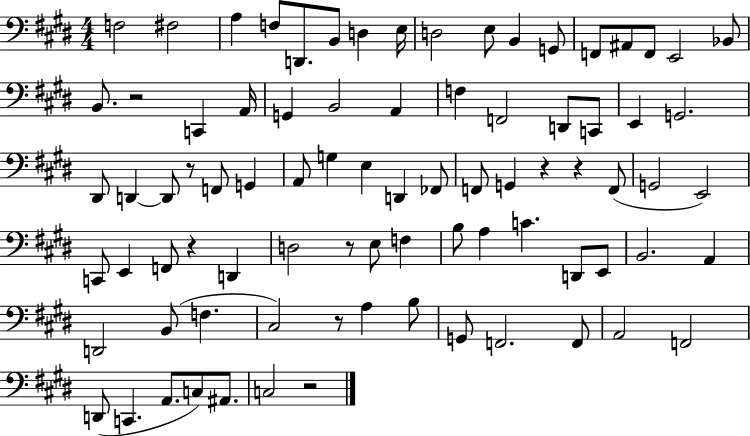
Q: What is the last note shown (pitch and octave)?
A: C3